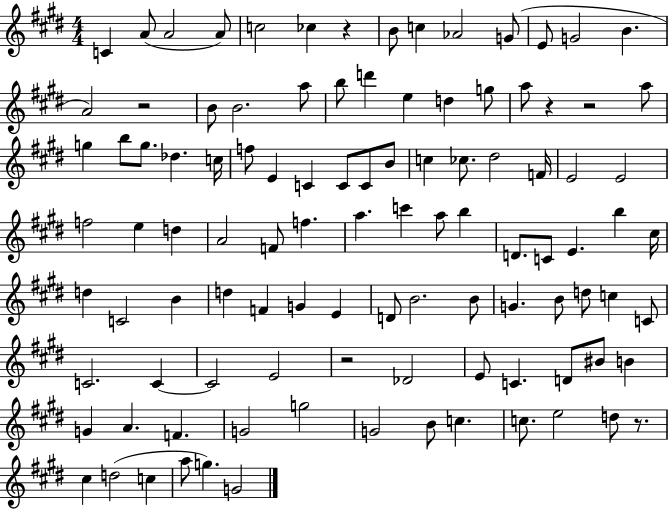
C4/q A4/e A4/h A4/e C5/h Cb5/q R/q B4/e C5/q Ab4/h G4/e E4/e G4/h B4/q. A4/h R/h B4/e B4/h. A5/e B5/e D6/q E5/q D5/q G5/e A5/e R/q R/h A5/e G5/q B5/e G5/e. Db5/q. C5/s F5/e E4/q C4/q C4/e C4/e B4/e C5/q Cb5/e. D#5/h F4/s E4/h E4/h F5/h E5/q D5/q A4/h F4/e F5/q. A5/q. C6/q A5/e B5/q D4/e. C4/e E4/q. B5/q C#5/s D5/q C4/h B4/q D5/q F4/q G4/q E4/q D4/e B4/h. B4/e G4/q. B4/e D5/e C5/q C4/e C4/h. C4/q C4/h E4/h R/h Db4/h E4/e C4/q. D4/e B#4/e B4/q G4/q A4/q. F4/q. G4/h G5/h G4/h B4/e C5/q. C5/e. E5/h D5/e R/e. C#5/q D5/h C5/q A5/e G5/q. G4/h